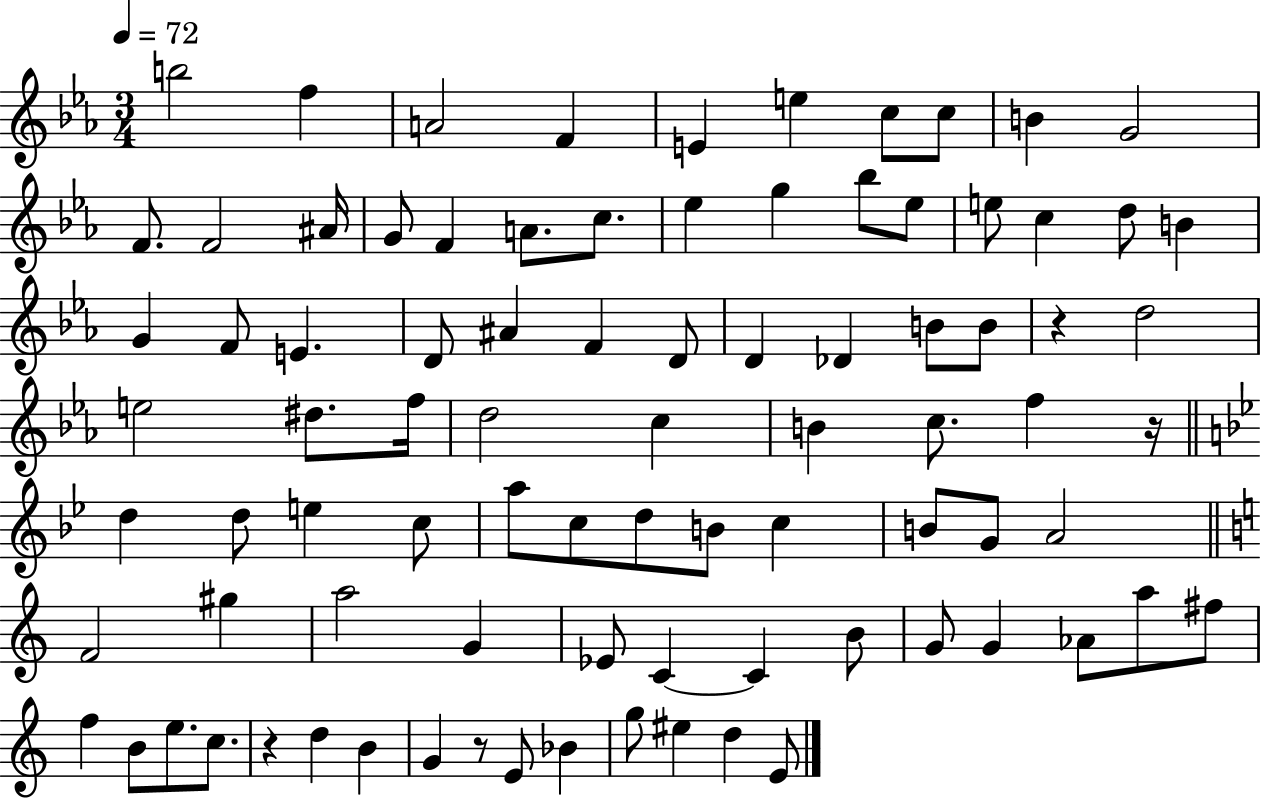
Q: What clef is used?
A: treble